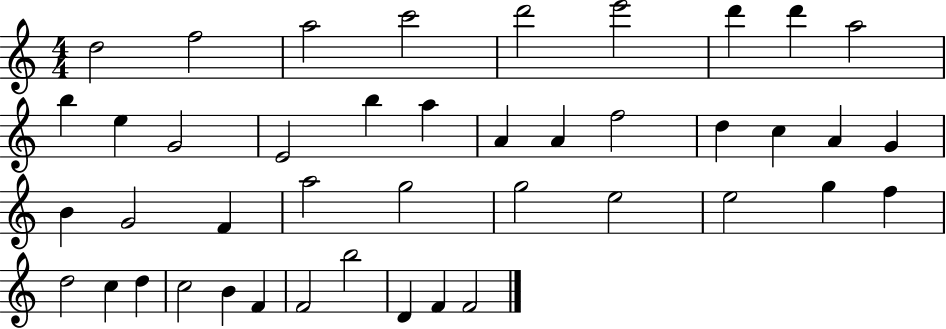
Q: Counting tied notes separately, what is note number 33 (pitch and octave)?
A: D5